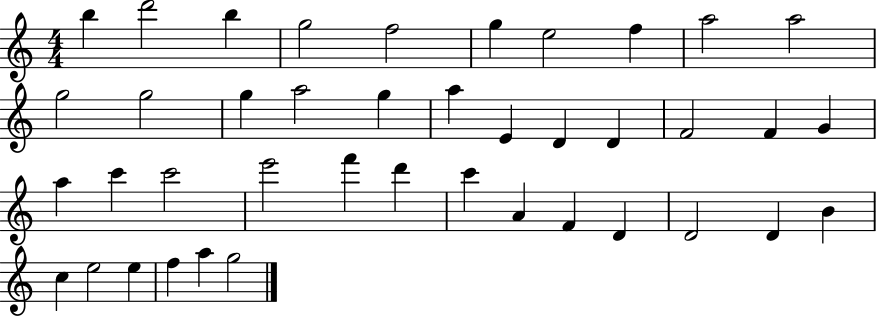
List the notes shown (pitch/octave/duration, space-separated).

B5/q D6/h B5/q G5/h F5/h G5/q E5/h F5/q A5/h A5/h G5/h G5/h G5/q A5/h G5/q A5/q E4/q D4/q D4/q F4/h F4/q G4/q A5/q C6/q C6/h E6/h F6/q D6/q C6/q A4/q F4/q D4/q D4/h D4/q B4/q C5/q E5/h E5/q F5/q A5/q G5/h